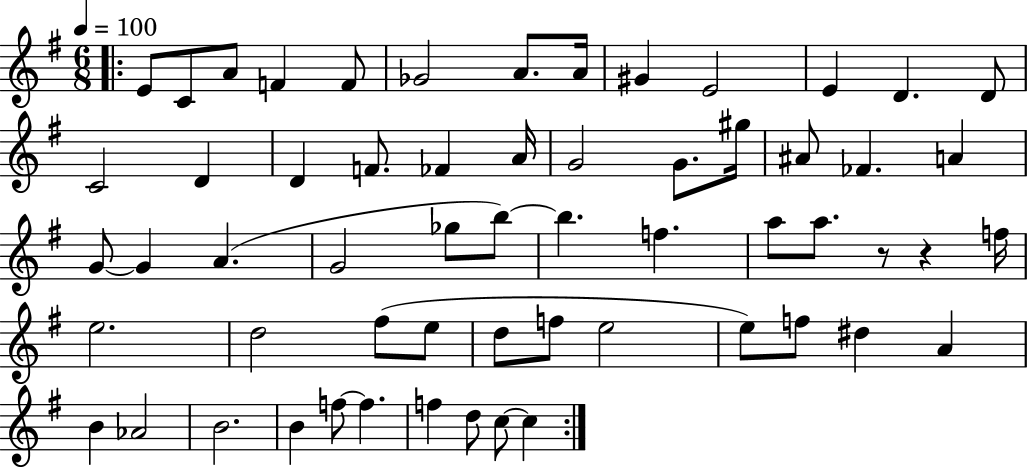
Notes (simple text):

E4/e C4/e A4/e F4/q F4/e Gb4/h A4/e. A4/s G#4/q E4/h E4/q D4/q. D4/e C4/h D4/q D4/q F4/e. Fb4/q A4/s G4/h G4/e. G#5/s A#4/e Fb4/q. A4/q G4/e G4/q A4/q. G4/h Gb5/e B5/e B5/q. F5/q. A5/e A5/e. R/e R/q F5/s E5/h. D5/h F#5/e E5/e D5/e F5/e E5/h E5/e F5/e D#5/q A4/q B4/q Ab4/h B4/h. B4/q F5/e F5/q. F5/q D5/e C5/e C5/q